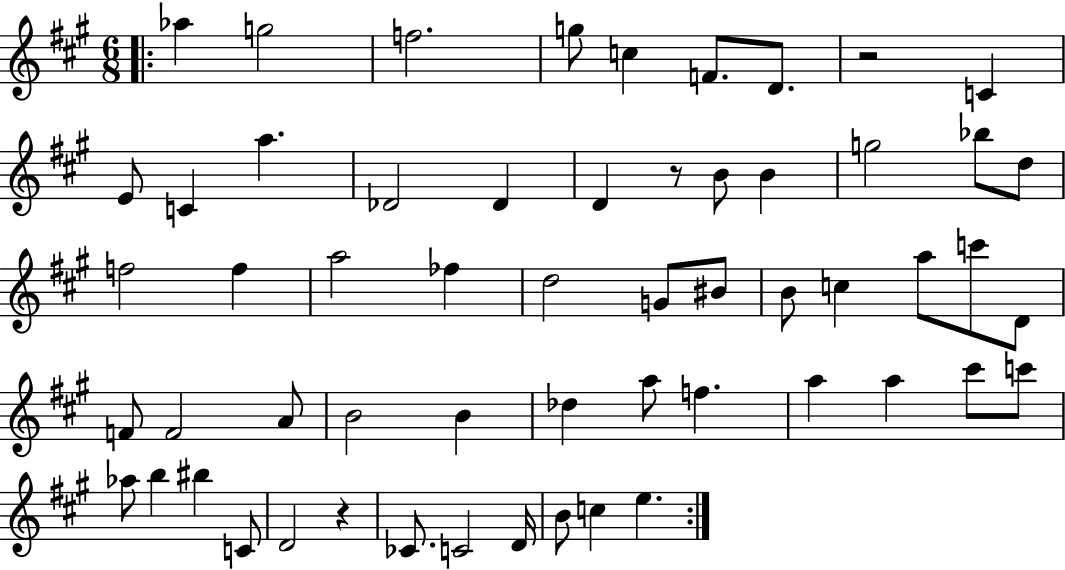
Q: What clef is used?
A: treble